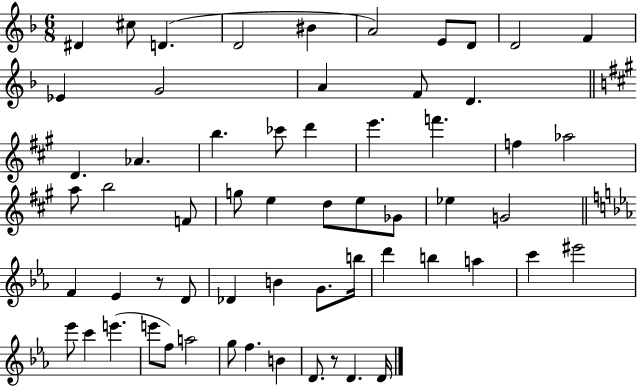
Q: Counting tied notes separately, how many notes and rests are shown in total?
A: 60